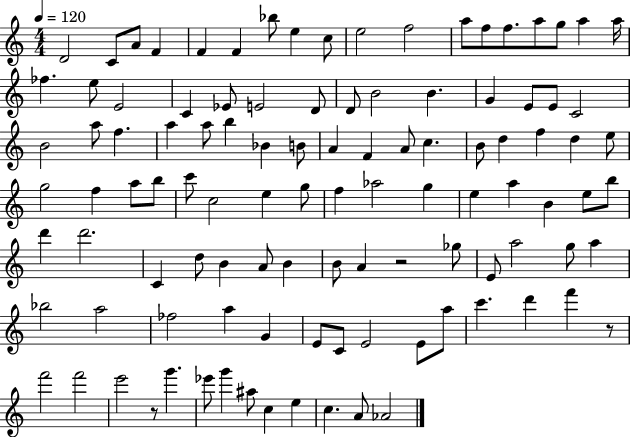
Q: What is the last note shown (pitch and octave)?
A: Ab4